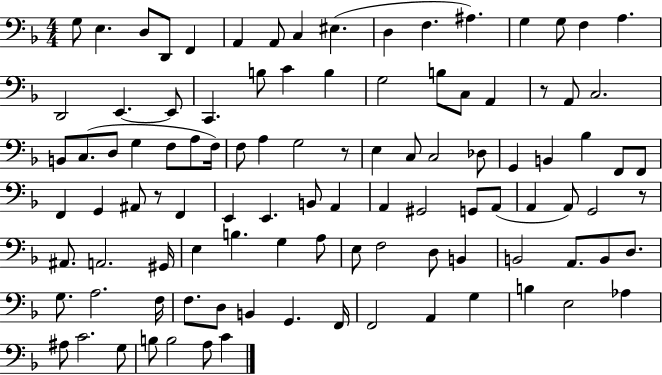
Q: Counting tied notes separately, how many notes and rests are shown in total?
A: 103